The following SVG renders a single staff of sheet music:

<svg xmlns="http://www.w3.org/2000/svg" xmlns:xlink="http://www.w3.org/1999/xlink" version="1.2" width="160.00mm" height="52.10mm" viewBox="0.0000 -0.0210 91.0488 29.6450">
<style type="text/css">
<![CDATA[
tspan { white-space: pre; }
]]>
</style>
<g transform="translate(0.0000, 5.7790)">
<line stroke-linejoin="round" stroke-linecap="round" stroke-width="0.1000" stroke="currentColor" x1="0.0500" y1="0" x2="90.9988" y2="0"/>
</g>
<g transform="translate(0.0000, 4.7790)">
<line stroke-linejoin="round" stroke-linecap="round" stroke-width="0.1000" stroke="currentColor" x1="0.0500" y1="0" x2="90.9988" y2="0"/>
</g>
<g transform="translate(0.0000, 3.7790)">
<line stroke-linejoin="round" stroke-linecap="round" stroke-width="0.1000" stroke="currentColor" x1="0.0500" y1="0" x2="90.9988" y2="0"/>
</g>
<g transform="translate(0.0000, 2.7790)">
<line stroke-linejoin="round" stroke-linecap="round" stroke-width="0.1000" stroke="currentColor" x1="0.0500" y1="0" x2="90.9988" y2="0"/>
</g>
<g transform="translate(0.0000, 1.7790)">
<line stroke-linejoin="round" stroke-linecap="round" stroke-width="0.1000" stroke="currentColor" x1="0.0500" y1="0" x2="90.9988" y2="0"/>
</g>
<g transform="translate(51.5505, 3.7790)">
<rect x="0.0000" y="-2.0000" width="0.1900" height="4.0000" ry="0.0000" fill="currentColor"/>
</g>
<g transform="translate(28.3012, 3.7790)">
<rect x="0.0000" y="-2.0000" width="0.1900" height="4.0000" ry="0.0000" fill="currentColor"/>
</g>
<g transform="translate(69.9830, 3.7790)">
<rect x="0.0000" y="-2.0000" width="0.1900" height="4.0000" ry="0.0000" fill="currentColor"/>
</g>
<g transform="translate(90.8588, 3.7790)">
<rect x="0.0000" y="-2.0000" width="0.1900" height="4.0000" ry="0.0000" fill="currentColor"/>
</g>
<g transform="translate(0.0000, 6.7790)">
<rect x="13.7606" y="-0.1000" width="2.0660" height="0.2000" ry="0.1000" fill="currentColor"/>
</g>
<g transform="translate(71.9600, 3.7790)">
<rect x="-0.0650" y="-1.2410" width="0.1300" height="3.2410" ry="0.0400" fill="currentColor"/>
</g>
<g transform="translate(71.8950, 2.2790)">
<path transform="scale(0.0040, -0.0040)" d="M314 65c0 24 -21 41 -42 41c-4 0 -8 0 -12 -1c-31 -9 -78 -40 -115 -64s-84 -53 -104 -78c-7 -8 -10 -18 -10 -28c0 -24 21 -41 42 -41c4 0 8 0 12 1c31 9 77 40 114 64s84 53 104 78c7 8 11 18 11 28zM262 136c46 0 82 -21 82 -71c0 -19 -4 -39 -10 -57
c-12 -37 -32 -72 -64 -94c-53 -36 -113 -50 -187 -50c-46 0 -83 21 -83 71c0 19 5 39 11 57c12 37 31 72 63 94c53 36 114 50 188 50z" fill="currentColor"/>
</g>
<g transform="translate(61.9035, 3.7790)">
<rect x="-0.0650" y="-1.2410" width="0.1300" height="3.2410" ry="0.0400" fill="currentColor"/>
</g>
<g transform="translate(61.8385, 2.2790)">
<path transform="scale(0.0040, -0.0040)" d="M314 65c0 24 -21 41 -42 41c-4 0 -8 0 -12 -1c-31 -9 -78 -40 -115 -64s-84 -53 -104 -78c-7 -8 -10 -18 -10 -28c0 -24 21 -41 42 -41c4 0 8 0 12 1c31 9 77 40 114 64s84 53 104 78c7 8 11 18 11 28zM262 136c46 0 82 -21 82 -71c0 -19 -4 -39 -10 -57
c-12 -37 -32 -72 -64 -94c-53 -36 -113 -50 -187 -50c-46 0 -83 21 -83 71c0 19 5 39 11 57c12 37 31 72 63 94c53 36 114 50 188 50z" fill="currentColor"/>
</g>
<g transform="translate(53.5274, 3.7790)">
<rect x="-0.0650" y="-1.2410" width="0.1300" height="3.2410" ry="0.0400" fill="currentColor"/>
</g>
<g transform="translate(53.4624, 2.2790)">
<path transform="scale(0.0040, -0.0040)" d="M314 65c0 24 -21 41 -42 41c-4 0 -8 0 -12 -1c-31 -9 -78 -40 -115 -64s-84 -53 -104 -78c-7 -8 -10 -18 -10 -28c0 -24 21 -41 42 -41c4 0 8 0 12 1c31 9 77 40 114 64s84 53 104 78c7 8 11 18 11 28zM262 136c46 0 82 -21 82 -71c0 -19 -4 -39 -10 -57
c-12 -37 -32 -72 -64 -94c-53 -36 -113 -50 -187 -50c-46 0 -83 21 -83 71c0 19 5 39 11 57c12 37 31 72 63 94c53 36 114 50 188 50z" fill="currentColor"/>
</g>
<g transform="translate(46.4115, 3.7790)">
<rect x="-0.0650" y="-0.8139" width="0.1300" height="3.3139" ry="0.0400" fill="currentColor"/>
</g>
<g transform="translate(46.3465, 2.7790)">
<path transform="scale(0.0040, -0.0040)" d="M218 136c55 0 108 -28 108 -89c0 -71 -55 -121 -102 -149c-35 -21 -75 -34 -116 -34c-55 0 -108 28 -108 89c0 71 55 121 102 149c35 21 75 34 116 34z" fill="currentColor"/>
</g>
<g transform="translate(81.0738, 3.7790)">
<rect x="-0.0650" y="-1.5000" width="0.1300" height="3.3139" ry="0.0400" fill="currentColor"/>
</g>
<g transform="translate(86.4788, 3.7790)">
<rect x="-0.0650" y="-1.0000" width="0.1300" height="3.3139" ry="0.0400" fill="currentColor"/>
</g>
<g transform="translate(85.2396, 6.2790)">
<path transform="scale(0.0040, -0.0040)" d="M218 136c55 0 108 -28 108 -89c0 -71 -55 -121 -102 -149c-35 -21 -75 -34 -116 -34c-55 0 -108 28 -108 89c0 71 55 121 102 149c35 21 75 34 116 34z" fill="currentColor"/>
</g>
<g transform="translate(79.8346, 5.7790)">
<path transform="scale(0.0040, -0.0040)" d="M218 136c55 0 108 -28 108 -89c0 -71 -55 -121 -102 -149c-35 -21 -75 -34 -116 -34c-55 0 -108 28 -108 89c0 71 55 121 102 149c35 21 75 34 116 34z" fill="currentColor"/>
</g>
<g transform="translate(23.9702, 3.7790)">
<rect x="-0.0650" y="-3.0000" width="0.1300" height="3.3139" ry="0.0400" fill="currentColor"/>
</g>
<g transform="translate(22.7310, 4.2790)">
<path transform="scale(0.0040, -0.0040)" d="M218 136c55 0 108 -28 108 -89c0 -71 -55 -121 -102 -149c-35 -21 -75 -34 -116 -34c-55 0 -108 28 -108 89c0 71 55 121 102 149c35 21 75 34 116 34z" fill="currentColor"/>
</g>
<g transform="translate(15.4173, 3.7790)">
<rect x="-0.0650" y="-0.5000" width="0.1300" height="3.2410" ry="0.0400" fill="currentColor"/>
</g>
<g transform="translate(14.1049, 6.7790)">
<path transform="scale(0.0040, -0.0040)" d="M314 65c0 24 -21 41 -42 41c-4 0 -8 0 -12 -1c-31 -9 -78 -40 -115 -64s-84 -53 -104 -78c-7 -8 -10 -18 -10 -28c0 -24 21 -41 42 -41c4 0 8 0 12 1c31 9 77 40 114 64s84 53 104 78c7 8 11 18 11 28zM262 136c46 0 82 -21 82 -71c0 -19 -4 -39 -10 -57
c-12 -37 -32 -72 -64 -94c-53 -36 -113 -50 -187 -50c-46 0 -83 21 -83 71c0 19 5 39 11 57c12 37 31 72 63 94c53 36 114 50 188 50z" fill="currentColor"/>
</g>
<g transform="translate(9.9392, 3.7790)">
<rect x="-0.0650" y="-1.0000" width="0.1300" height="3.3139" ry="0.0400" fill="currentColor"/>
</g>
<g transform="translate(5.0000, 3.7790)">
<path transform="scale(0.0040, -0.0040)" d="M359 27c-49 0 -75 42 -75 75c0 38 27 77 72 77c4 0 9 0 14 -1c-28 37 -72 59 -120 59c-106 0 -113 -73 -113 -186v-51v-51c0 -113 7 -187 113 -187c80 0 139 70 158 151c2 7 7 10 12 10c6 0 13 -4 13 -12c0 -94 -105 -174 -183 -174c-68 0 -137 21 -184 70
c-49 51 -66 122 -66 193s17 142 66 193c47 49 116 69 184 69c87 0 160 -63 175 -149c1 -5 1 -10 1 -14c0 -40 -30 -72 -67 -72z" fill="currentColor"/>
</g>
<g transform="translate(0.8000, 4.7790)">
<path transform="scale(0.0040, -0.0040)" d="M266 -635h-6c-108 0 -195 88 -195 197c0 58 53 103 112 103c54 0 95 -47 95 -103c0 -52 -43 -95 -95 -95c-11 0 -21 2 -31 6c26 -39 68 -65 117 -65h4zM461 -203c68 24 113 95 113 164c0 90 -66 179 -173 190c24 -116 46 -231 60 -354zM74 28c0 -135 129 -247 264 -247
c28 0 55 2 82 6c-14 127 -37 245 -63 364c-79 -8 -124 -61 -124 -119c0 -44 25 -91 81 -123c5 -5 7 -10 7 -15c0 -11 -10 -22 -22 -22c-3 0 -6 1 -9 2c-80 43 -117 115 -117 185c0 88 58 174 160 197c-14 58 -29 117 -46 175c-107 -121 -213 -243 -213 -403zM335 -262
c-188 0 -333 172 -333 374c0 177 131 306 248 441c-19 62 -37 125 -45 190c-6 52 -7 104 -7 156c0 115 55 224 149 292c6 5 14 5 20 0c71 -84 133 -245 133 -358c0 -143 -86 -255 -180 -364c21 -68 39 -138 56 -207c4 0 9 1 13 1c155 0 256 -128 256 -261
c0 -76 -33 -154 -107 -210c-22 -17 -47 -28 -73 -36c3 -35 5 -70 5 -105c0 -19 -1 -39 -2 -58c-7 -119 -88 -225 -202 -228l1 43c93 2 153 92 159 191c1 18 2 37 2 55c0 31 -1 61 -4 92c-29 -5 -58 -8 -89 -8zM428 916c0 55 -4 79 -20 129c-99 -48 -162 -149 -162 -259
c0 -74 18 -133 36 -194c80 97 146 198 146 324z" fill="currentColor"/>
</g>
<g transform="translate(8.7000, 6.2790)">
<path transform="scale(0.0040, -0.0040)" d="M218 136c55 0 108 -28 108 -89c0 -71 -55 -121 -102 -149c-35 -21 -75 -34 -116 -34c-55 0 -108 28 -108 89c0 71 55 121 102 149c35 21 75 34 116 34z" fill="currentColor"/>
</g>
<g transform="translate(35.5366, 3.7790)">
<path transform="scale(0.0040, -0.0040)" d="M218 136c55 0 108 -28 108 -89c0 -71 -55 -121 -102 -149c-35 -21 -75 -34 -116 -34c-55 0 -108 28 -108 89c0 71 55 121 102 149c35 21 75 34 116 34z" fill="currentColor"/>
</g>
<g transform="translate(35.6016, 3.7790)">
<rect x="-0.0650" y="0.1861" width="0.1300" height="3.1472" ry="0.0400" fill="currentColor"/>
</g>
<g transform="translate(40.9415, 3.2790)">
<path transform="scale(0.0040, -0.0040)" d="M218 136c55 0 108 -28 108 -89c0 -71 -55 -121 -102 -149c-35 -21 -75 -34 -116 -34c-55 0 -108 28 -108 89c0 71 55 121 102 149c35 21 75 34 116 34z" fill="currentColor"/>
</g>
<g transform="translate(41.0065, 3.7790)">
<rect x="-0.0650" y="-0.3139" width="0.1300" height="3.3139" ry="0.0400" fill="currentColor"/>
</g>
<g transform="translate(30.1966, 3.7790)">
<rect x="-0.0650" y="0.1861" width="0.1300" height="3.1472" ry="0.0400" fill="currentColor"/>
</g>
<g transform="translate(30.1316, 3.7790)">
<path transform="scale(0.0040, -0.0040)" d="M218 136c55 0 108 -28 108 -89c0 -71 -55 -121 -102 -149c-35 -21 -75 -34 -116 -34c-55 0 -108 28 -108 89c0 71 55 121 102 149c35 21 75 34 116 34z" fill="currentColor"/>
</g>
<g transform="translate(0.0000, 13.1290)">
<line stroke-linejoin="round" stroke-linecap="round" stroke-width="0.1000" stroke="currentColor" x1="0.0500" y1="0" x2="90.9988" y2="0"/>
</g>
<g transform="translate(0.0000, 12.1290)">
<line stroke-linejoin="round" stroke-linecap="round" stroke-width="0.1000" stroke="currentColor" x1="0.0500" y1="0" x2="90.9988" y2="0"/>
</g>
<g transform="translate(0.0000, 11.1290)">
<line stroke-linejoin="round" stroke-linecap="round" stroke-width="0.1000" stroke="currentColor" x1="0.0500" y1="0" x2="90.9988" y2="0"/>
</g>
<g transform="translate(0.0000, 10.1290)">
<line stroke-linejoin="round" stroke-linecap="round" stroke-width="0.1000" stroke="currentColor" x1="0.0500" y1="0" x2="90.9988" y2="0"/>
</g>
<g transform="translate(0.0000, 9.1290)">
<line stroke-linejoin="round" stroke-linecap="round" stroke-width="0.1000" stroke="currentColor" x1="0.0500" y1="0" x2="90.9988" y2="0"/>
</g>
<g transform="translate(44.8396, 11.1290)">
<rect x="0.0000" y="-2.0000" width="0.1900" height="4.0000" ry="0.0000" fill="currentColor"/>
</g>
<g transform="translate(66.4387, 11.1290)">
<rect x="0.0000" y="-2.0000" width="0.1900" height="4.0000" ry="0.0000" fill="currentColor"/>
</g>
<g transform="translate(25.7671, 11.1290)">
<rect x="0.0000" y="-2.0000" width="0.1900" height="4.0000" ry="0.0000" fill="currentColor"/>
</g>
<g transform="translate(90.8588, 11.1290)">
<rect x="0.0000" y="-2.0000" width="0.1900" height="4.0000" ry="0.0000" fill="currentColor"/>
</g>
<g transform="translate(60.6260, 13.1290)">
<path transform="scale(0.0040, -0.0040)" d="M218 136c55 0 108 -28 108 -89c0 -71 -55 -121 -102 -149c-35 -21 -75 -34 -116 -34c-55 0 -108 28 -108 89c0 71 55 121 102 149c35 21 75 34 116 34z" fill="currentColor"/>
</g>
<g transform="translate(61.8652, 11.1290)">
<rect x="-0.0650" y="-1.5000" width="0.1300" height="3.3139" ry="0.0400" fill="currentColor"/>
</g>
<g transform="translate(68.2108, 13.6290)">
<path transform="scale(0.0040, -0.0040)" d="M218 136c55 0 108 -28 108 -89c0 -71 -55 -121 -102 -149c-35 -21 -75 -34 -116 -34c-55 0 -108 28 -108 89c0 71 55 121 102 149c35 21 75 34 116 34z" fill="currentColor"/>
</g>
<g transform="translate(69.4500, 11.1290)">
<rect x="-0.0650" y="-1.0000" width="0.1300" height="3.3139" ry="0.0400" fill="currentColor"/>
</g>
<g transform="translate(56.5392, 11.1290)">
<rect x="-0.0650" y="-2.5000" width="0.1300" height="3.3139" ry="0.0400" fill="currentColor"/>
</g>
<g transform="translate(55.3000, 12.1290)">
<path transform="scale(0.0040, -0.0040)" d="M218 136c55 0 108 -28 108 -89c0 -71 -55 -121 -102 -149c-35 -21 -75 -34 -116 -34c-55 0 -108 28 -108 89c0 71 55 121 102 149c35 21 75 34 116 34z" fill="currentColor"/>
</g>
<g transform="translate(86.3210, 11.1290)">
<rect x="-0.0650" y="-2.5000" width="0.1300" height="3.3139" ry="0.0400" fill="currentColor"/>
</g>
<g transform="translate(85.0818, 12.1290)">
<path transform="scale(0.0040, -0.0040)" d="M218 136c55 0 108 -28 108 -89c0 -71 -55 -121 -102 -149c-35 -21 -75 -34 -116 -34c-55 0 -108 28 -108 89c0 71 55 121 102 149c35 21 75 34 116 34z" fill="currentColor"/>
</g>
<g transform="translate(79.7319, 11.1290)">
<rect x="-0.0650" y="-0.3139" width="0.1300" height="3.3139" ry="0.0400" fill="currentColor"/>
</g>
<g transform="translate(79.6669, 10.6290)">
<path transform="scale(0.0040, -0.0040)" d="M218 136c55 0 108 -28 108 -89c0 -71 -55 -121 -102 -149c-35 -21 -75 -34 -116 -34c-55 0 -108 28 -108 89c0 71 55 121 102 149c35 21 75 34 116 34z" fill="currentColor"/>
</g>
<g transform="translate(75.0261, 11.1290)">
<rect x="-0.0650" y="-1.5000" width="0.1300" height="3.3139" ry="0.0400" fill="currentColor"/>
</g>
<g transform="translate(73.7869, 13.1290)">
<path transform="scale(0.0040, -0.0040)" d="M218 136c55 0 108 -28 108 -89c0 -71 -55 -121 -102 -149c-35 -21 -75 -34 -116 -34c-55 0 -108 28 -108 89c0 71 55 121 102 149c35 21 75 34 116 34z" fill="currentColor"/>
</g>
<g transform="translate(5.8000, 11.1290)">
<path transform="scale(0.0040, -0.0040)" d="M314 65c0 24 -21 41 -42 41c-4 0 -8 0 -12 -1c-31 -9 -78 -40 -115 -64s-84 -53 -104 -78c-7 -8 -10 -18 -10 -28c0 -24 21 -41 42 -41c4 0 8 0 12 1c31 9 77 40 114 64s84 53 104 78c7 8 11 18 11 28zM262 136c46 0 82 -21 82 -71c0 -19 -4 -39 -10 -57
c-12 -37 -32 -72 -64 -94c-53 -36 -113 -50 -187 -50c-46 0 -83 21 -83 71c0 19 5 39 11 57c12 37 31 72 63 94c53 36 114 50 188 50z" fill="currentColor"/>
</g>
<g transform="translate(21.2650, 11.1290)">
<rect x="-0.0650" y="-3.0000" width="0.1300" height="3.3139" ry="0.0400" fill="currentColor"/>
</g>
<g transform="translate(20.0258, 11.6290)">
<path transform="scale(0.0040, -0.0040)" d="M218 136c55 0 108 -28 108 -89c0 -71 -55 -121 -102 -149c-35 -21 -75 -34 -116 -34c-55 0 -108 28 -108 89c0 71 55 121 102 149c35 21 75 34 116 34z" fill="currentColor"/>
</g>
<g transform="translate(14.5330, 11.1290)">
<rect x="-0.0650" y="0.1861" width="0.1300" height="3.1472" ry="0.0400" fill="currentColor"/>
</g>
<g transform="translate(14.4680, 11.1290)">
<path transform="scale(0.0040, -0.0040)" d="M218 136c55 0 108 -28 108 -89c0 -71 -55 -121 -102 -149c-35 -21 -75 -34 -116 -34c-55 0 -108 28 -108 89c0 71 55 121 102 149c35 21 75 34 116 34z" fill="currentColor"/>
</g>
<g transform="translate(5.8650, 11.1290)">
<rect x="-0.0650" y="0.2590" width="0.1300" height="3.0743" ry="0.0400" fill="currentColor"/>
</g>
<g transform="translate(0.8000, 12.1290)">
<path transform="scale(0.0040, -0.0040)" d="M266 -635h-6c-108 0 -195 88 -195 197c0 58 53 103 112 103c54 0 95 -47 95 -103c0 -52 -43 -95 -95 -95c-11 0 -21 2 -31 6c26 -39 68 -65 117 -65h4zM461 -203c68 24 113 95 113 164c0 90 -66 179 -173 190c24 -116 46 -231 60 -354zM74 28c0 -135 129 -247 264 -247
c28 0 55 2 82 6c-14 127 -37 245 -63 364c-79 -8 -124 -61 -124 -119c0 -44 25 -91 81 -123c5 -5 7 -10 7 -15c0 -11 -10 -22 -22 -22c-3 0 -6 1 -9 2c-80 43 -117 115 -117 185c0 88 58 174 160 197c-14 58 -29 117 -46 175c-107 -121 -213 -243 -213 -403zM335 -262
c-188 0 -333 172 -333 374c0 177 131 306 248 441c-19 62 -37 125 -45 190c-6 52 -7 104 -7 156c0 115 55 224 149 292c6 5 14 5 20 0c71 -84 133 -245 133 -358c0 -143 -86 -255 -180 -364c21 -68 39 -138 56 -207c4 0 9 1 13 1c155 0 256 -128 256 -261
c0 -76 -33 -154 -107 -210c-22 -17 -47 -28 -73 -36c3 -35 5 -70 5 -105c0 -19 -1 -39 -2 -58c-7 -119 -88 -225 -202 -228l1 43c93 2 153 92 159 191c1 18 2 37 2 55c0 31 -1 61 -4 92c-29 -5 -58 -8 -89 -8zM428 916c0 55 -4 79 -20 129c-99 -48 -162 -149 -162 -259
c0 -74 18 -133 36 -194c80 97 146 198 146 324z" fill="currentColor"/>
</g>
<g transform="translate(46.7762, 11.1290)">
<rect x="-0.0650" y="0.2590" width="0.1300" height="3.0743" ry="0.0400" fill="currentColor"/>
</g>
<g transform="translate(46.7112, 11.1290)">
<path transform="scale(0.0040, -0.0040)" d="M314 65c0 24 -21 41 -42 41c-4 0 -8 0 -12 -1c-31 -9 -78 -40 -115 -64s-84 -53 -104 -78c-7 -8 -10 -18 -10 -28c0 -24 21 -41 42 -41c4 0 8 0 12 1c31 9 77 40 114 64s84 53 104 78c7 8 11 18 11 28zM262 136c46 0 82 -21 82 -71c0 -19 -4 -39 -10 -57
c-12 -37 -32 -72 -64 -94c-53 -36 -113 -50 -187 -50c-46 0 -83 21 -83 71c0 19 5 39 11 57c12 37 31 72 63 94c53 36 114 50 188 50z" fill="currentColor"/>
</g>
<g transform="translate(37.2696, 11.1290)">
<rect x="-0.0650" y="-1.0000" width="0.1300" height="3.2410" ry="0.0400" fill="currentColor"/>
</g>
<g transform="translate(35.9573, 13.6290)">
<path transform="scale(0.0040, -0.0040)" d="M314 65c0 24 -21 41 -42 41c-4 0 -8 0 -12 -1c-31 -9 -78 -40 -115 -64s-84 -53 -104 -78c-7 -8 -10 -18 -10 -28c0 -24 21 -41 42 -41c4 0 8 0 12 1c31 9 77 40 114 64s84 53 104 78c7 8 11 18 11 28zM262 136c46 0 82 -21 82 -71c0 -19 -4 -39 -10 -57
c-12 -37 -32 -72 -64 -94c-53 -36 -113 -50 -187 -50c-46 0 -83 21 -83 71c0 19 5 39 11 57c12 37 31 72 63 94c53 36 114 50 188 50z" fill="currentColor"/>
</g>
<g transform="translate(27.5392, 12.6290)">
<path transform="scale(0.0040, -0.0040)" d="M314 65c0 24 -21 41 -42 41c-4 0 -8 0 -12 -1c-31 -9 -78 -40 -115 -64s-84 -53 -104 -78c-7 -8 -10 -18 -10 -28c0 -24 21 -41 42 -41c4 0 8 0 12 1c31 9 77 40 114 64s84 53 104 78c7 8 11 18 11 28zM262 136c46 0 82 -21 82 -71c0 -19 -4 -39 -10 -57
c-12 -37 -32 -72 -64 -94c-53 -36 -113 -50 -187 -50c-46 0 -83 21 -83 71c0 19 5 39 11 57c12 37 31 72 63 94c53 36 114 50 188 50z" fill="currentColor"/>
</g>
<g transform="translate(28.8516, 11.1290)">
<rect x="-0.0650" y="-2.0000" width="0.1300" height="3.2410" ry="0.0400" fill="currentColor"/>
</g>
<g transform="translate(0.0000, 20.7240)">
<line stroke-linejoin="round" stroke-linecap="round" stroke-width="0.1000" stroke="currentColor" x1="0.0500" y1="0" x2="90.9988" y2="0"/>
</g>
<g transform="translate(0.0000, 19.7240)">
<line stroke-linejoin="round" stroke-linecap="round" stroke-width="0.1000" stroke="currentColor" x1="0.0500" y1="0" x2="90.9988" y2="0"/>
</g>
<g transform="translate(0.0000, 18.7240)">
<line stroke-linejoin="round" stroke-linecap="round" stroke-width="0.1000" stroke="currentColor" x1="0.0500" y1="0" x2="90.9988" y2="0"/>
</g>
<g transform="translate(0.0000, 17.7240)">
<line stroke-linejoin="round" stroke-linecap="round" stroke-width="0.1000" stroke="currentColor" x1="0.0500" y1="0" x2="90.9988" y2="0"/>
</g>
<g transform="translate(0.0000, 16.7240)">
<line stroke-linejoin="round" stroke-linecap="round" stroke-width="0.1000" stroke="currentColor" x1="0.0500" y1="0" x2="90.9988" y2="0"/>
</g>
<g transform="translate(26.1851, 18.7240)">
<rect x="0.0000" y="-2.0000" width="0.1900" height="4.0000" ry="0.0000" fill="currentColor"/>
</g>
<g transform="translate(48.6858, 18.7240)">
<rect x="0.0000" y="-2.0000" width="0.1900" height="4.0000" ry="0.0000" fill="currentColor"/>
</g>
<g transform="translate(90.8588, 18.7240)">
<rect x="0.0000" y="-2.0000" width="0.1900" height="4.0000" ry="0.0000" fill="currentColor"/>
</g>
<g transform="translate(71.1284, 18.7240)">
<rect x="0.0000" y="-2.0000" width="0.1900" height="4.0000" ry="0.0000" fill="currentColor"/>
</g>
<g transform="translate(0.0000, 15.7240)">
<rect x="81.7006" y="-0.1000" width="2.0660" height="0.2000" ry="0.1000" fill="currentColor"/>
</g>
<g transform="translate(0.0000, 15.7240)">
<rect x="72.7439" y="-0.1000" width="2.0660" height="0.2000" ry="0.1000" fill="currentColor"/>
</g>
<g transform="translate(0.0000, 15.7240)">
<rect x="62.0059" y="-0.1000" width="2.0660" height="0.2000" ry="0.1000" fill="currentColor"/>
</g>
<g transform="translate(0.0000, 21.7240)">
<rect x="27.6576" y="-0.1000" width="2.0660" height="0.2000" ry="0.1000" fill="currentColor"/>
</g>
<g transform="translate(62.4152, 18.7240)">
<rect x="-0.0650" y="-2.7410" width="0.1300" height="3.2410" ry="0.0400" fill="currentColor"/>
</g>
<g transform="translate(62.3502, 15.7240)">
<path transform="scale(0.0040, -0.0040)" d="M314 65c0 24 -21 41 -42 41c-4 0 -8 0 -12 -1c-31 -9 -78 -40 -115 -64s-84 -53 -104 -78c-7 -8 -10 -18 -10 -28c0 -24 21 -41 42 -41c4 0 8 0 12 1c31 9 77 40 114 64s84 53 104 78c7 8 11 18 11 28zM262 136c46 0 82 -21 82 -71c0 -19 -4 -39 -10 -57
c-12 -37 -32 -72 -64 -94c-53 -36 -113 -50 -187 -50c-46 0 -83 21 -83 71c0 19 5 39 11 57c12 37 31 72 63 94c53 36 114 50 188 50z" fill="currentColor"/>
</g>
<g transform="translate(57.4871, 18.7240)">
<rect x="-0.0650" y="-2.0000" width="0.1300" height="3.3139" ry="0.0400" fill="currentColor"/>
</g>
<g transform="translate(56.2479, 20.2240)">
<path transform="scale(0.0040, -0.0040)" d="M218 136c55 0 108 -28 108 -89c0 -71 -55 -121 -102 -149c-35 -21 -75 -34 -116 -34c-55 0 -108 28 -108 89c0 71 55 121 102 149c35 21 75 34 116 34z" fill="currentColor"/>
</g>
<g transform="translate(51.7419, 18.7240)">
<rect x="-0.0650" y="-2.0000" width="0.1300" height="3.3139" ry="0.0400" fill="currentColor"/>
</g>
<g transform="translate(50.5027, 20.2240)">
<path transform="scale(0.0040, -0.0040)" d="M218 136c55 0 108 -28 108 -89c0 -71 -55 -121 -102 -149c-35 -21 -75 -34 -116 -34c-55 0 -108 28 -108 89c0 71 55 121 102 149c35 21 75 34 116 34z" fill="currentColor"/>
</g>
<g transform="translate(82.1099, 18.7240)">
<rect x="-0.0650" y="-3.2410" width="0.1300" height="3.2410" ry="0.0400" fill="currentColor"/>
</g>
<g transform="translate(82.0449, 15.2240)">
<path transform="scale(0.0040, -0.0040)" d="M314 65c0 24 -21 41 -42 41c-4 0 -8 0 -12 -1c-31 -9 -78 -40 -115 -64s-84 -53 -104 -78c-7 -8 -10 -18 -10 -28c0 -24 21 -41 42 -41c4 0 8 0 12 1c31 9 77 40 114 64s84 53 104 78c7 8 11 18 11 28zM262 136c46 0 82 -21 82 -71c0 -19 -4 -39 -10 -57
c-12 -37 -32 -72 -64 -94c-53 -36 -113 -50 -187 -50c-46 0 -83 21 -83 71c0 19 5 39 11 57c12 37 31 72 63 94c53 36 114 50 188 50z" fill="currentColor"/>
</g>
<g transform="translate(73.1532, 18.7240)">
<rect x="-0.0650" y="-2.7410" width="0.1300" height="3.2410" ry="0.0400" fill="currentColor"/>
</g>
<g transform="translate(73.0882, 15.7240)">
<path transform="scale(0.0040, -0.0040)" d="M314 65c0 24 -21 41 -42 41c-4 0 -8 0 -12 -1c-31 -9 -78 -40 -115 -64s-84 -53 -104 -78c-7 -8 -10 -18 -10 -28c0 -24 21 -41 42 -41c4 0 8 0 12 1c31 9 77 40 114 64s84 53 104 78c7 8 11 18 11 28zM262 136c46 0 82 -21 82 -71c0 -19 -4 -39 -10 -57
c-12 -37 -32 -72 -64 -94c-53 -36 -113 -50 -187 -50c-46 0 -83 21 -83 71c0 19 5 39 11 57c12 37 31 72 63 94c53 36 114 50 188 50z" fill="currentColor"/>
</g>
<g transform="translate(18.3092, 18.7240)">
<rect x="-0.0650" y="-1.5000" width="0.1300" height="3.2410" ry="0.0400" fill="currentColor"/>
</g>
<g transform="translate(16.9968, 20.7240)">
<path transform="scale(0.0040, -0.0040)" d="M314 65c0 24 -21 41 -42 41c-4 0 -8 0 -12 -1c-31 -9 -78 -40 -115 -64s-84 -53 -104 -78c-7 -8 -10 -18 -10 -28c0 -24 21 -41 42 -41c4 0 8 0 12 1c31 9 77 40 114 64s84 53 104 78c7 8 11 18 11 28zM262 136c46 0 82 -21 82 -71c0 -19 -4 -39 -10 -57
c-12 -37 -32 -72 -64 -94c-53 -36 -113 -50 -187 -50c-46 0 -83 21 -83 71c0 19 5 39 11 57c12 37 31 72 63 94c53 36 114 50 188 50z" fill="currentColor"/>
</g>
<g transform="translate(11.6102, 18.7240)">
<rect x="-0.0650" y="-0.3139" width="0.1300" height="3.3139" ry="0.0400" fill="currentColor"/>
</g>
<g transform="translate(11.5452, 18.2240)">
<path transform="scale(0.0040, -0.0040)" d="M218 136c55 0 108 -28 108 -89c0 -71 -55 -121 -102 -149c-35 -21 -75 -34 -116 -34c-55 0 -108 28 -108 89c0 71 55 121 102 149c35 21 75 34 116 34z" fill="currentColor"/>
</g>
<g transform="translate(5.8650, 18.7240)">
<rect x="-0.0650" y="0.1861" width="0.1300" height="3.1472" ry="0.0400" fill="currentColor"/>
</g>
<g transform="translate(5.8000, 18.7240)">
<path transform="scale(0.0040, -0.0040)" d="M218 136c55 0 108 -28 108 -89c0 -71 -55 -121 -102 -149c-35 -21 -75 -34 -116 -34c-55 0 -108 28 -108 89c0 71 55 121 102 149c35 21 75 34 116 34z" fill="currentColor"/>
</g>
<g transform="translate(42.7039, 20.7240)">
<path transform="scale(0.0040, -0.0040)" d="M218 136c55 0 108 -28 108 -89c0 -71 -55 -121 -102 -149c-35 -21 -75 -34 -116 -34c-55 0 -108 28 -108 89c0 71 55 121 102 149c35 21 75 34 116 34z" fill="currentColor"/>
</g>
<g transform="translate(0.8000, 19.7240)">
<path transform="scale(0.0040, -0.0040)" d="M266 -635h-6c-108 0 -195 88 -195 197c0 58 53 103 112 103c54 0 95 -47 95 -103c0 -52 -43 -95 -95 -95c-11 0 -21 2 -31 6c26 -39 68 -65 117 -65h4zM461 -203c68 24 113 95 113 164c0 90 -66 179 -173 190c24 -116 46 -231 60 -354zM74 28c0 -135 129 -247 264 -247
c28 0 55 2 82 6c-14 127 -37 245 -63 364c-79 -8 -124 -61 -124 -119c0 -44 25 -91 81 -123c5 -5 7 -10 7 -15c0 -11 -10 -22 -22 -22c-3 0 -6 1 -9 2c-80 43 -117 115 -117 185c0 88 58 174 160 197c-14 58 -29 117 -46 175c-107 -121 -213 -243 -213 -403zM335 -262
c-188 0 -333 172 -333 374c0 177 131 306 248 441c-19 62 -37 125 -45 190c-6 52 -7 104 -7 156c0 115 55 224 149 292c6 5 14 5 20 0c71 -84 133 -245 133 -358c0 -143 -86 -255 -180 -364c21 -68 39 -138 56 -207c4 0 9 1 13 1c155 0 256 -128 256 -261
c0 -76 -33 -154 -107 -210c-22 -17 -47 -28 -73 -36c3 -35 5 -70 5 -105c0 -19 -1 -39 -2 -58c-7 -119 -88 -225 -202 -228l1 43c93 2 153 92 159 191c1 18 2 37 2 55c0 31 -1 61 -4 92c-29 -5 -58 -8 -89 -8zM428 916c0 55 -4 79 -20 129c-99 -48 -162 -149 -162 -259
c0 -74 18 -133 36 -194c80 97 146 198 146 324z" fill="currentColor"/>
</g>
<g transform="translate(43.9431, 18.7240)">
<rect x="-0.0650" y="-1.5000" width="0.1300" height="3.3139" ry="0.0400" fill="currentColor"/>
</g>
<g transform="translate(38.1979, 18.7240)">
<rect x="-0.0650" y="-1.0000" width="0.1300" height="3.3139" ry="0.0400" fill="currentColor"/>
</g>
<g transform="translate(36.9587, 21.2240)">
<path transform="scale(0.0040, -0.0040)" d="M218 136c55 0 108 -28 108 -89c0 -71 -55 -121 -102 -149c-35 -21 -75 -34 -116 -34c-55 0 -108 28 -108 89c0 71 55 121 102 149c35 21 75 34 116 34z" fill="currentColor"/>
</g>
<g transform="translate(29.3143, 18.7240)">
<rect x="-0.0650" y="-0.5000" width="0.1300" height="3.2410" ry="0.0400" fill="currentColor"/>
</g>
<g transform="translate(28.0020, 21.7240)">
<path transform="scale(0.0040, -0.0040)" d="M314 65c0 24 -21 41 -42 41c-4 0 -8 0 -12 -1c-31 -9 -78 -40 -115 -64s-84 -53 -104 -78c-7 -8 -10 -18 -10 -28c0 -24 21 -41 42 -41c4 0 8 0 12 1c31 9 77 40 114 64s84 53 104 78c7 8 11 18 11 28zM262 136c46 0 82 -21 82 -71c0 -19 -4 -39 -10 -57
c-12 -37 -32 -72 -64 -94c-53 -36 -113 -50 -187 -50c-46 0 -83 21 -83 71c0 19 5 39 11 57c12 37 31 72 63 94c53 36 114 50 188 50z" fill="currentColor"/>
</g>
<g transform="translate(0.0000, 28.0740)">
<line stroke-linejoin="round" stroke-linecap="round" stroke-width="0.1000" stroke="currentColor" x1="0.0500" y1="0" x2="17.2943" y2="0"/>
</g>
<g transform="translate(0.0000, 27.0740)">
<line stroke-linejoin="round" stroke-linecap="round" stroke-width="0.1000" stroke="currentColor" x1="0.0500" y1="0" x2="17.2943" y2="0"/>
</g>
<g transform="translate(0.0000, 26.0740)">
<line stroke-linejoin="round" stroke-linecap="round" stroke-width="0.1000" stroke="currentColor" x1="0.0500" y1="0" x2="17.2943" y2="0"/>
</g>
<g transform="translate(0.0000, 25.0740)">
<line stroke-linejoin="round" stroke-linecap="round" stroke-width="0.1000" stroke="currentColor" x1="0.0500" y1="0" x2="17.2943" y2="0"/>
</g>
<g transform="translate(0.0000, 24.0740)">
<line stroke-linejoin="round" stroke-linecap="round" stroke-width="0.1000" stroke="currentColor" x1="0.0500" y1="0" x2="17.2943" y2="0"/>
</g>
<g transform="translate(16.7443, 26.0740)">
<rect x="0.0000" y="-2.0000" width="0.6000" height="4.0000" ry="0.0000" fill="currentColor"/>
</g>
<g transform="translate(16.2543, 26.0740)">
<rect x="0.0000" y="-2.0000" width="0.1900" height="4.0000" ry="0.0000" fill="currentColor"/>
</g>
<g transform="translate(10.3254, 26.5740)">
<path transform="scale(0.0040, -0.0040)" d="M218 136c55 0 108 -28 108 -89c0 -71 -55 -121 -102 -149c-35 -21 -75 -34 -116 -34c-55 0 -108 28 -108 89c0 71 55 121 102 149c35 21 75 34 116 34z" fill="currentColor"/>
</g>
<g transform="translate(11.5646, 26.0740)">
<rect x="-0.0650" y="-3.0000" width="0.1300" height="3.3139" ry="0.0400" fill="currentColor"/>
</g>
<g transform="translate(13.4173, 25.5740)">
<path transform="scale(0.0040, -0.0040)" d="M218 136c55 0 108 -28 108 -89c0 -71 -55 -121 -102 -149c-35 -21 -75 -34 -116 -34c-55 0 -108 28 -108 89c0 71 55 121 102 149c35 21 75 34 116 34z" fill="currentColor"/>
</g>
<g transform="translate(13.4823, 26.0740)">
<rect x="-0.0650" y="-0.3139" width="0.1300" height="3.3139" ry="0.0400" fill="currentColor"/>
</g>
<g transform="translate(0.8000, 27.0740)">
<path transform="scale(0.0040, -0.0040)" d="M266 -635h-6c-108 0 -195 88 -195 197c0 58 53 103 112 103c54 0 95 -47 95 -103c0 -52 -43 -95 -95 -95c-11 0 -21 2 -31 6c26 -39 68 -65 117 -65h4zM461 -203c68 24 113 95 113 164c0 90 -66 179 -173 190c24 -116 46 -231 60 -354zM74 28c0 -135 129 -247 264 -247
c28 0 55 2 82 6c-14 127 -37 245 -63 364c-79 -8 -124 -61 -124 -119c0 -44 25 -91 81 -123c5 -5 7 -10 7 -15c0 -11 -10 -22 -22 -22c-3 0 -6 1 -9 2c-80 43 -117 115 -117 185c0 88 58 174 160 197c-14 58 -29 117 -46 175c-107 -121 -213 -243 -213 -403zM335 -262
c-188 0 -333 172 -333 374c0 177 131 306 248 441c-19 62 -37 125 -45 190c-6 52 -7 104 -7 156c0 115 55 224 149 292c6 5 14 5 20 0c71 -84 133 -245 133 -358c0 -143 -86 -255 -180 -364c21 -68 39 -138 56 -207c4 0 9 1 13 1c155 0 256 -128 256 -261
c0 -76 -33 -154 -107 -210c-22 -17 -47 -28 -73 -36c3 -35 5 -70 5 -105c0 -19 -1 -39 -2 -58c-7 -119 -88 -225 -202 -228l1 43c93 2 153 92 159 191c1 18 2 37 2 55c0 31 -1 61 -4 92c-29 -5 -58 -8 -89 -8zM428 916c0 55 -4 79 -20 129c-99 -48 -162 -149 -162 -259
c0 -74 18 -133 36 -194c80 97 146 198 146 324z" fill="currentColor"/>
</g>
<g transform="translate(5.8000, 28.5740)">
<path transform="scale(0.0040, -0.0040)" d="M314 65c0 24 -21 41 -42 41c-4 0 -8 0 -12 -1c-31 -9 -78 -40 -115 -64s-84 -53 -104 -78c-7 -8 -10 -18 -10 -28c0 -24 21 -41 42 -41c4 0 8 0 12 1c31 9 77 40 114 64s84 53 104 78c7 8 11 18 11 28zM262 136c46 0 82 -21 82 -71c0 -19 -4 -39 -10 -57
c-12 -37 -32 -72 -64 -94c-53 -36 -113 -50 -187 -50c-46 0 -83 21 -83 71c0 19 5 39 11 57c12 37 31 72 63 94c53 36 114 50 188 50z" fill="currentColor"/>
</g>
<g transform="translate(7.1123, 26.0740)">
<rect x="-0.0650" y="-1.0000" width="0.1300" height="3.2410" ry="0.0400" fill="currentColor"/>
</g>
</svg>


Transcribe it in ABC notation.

X:1
T:
M:C
L:1/8
K:C
D2 C4 A2 | B2 B2 c2 d2 | e4 e4 | e4 E2 D2 |
B4 B2 A2 | F4 D4 | B4 G2 E2 | D2 E2 c2 G2 |
B2 c2 E4 | C4 D2 E2 | F2 F2 a4 | a4 b4 |
D4 A2 c2 |]